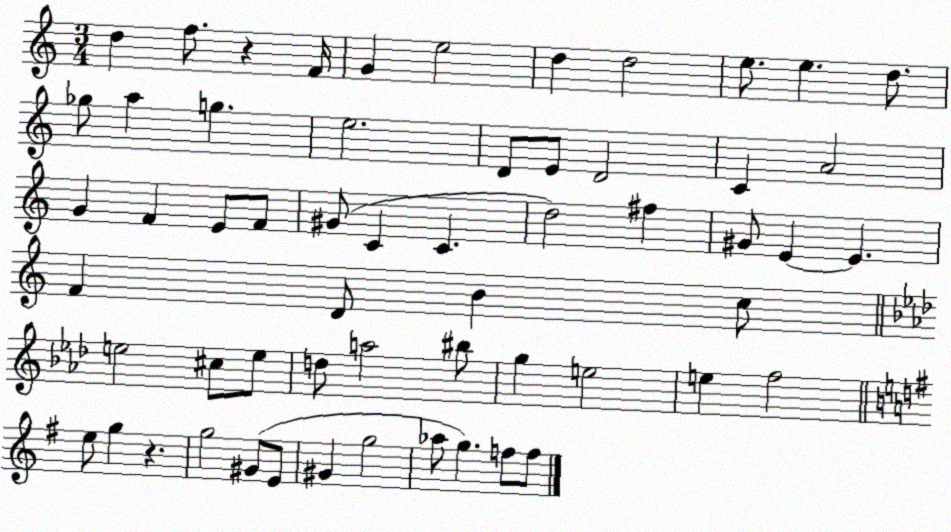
X:1
T:
M:3/4
L:1/8
K:C
d2 f3/2 z2 F/2 | G2 e4 | d2 d4 | e3/2 e3 d3/2 |
_g a2 =g3 | e6 | D E D4 | C2 A4 |
G2 F2 E F | (^G C2 C3 | d4) ^f2 | ^G E2- E3 |
F2 D B2 c ||
K:Ab
=e4 ^c =e | =d =a4 ^b | g2 =e4 | =e2 f4 ||
K:G
e g2 z3 | g4 (^G E | ^G2 =g4 | _a g3) =f =f |]